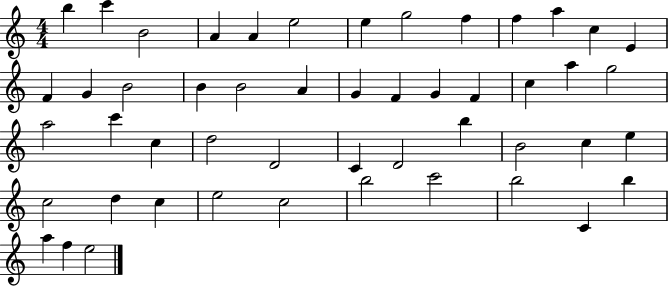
{
  \clef treble
  \numericTimeSignature
  \time 4/4
  \key c \major
  b''4 c'''4 b'2 | a'4 a'4 e''2 | e''4 g''2 f''4 | f''4 a''4 c''4 e'4 | \break f'4 g'4 b'2 | b'4 b'2 a'4 | g'4 f'4 g'4 f'4 | c''4 a''4 g''2 | \break a''2 c'''4 c''4 | d''2 d'2 | c'4 d'2 b''4 | b'2 c''4 e''4 | \break c''2 d''4 c''4 | e''2 c''2 | b''2 c'''2 | b''2 c'4 b''4 | \break a''4 f''4 e''2 | \bar "|."
}